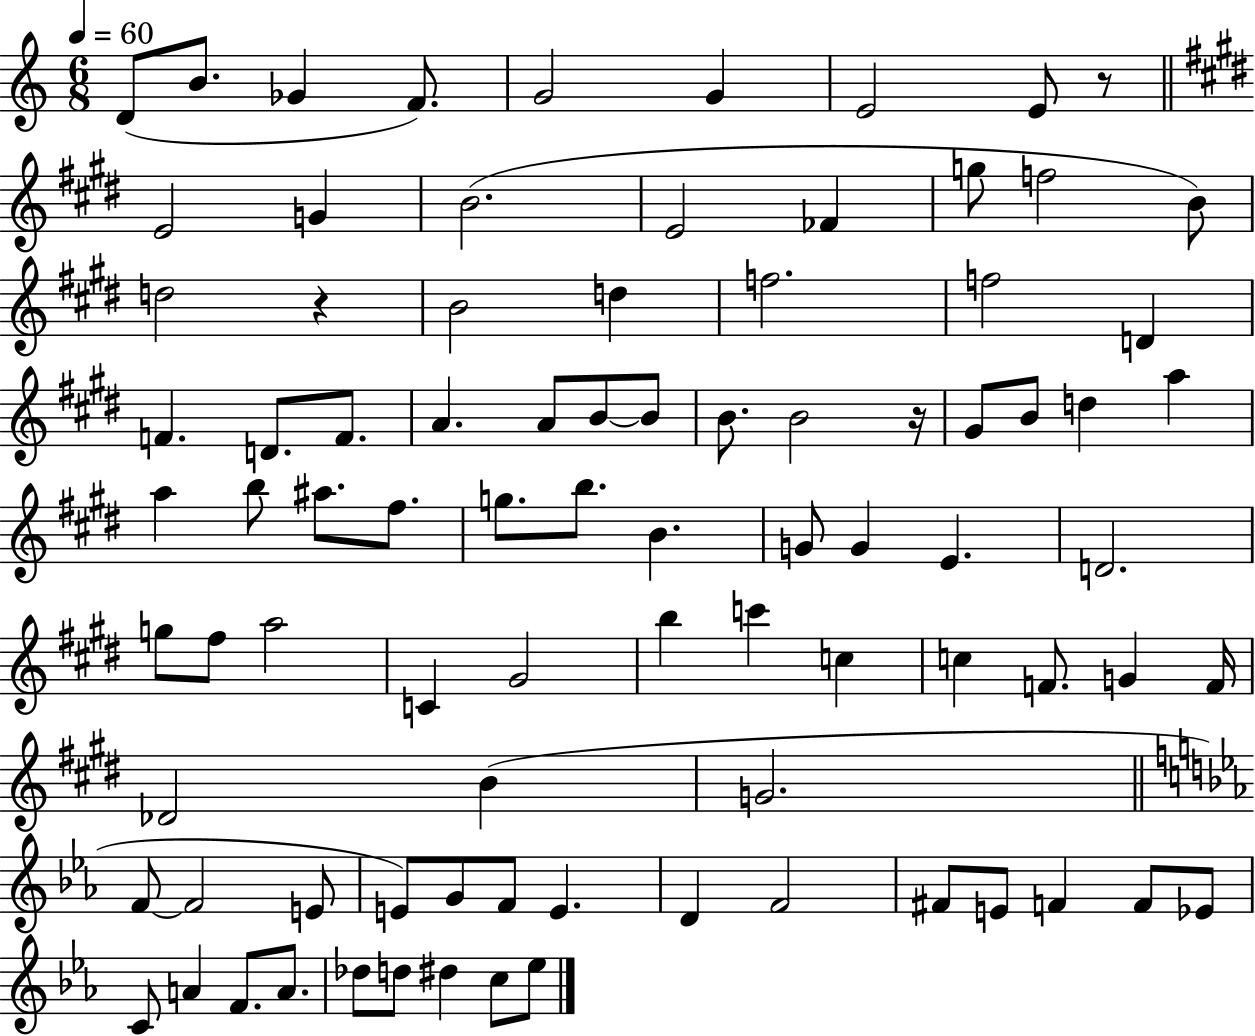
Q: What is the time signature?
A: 6/8